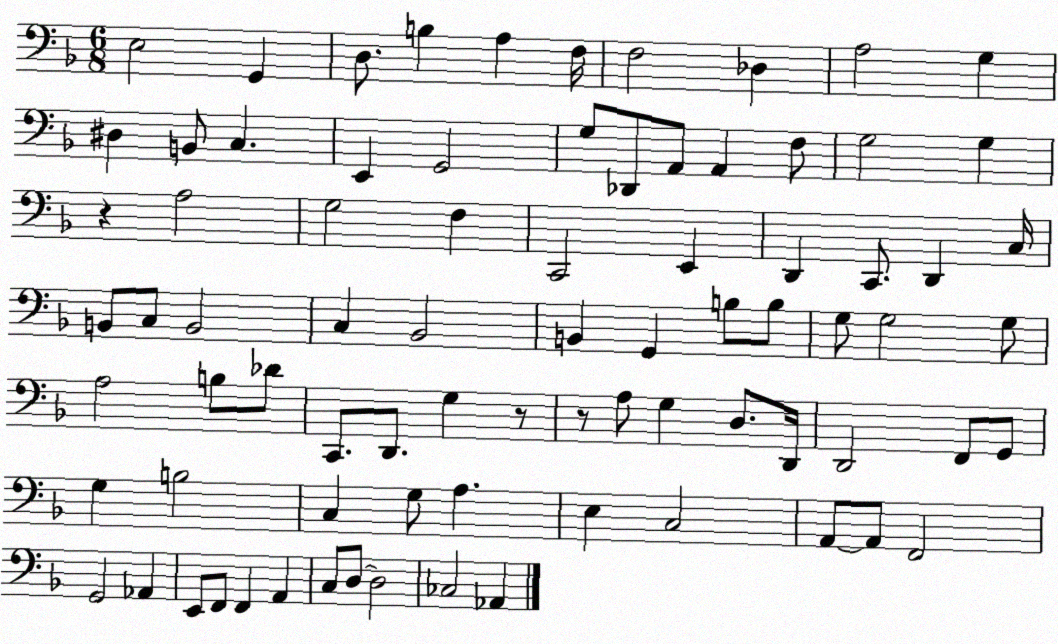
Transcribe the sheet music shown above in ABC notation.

X:1
T:
M:6/8
L:1/8
K:F clef=bass
E,4 G,,2 | D,3/2 =B,2 A,2 F,/2 | F,4 _D,2 | A,4 G,2 |
^D,2 =B,, C,3 | E,,2 G,,4 | G, _D,, A,, A,,2 F, | G,4 G,2 |
z2 A,4 | G,4 F,2 | C,,4 E,,2 | D,,2 C,,3/2 D,,2 C,/2 |
=B,, C, =B,,4 | C,2 B,,4 | =B,,2 G,,2 =B, =B, | G, G,4 G, |
A,4 =B, _D | C,,3/2 D,,3/2 G,2 z | z A, G,2 D,3/2 D,,/2 | D,,4 F,, G,, |
G,2 =B,4 | C,2 G, A,3 | E,2 C,4 | A,,- A,, F,,4 |
G,,4 _A,,2 | E,, F,, F,,2 A,,2 | C, D,- D,4 | _C,4 _A,,2 |]